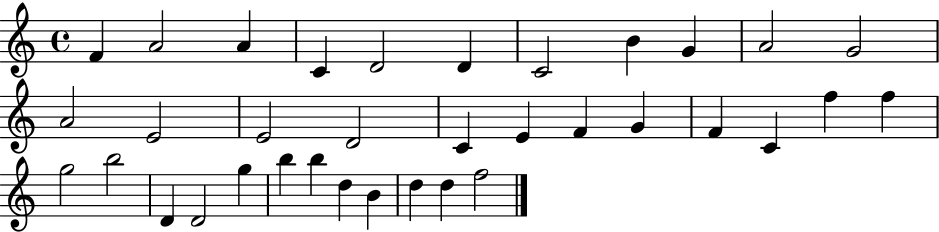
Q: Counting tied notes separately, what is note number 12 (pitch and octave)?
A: A4